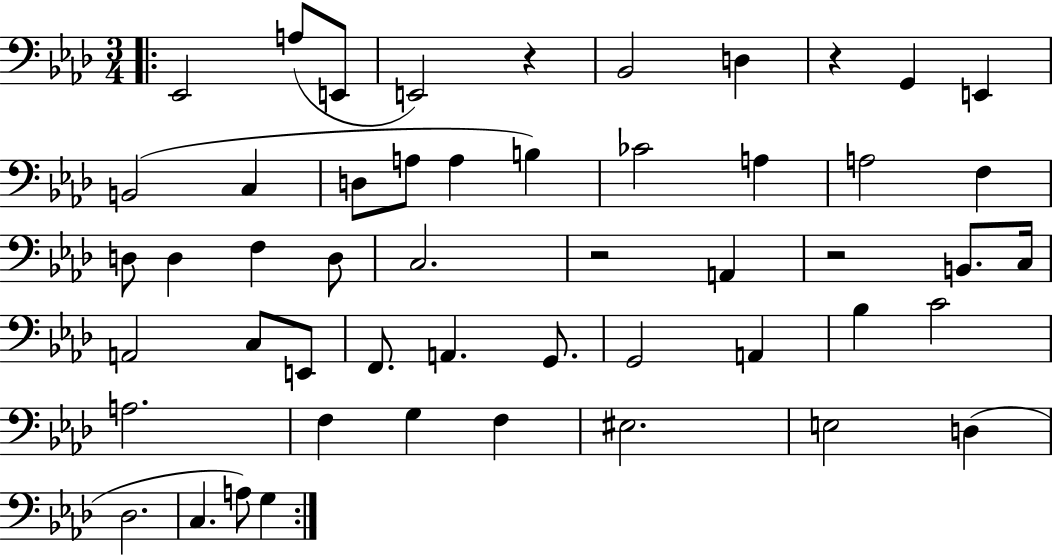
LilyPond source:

{
  \clef bass
  \numericTimeSignature
  \time 3/4
  \key aes \major
  \repeat volta 2 { \bar ".|:" ees,2 a8( e,8 | e,2) r4 | bes,2 d4 | r4 g,4 e,4 | \break b,2( c4 | d8 a8 a4 b4) | ces'2 a4 | a2 f4 | \break d8 d4 f4 d8 | c2. | r2 a,4 | r2 b,8. c16 | \break a,2 c8 e,8 | f,8. a,4. g,8. | g,2 a,4 | bes4 c'2 | \break a2. | f4 g4 f4 | eis2. | e2 d4( | \break des2. | c4. a8) g4 | }
}